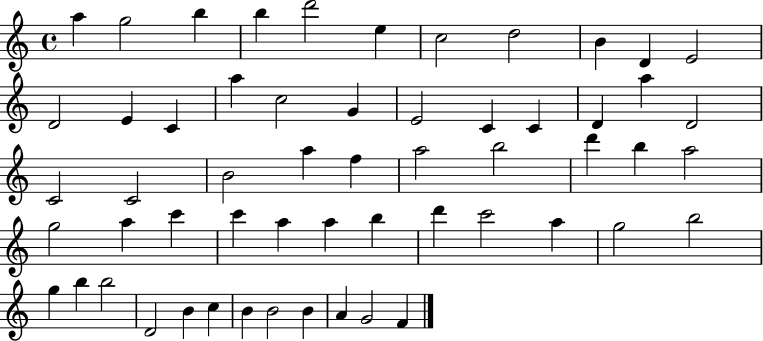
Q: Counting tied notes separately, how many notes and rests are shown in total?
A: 57